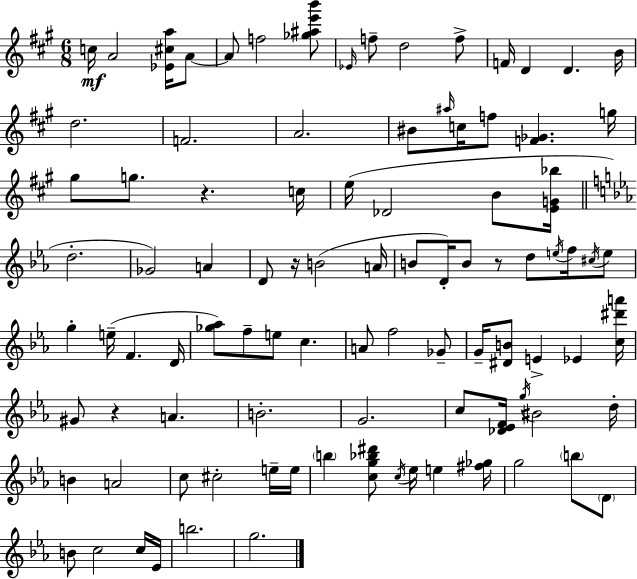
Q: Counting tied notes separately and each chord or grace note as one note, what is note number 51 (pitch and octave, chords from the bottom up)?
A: F5